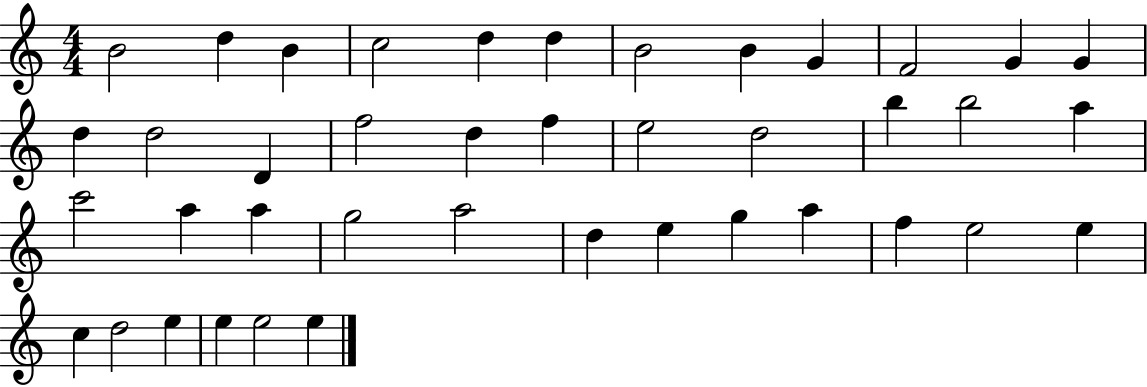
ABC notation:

X:1
T:
M:4/4
L:1/8
K:C
B4 d2 B2 | c4 d2 d2 | B4 B2 G2 | F4 G2 G2 |
d2 d4 D2 | f4 d2 f2 | e4 d4 | b2 b4 a2 |
c'4 a2 a2 | g4 a4 | d2 e2 g2 a2 | f2 e4 e2 |
c2 d4 e2 | e2 e4 e2 |]